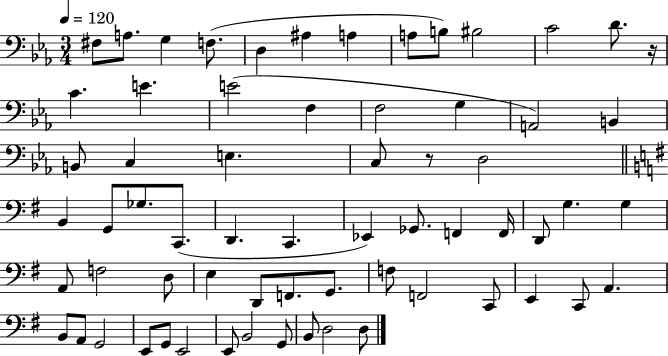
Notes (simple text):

F#3/e A3/e. G3/q F3/e. D3/q A#3/q A3/q A3/e B3/e B#3/h C4/h D4/e. R/s C4/q. E4/q. E4/h F3/q F3/h G3/q A2/h B2/q B2/e C3/q E3/q. C3/e R/e D3/h B2/q G2/e Gb3/e. C2/e. D2/q. C2/q. Eb2/q Gb2/e. F2/q F2/s D2/e G3/q. G3/q A2/e F3/h D3/e E3/q D2/e F2/e. G2/e. F3/e F2/h C2/e E2/q C2/e A2/q. B2/e A2/e G2/h E2/e G2/e E2/h E2/e B2/h G2/e B2/e D3/h D3/e